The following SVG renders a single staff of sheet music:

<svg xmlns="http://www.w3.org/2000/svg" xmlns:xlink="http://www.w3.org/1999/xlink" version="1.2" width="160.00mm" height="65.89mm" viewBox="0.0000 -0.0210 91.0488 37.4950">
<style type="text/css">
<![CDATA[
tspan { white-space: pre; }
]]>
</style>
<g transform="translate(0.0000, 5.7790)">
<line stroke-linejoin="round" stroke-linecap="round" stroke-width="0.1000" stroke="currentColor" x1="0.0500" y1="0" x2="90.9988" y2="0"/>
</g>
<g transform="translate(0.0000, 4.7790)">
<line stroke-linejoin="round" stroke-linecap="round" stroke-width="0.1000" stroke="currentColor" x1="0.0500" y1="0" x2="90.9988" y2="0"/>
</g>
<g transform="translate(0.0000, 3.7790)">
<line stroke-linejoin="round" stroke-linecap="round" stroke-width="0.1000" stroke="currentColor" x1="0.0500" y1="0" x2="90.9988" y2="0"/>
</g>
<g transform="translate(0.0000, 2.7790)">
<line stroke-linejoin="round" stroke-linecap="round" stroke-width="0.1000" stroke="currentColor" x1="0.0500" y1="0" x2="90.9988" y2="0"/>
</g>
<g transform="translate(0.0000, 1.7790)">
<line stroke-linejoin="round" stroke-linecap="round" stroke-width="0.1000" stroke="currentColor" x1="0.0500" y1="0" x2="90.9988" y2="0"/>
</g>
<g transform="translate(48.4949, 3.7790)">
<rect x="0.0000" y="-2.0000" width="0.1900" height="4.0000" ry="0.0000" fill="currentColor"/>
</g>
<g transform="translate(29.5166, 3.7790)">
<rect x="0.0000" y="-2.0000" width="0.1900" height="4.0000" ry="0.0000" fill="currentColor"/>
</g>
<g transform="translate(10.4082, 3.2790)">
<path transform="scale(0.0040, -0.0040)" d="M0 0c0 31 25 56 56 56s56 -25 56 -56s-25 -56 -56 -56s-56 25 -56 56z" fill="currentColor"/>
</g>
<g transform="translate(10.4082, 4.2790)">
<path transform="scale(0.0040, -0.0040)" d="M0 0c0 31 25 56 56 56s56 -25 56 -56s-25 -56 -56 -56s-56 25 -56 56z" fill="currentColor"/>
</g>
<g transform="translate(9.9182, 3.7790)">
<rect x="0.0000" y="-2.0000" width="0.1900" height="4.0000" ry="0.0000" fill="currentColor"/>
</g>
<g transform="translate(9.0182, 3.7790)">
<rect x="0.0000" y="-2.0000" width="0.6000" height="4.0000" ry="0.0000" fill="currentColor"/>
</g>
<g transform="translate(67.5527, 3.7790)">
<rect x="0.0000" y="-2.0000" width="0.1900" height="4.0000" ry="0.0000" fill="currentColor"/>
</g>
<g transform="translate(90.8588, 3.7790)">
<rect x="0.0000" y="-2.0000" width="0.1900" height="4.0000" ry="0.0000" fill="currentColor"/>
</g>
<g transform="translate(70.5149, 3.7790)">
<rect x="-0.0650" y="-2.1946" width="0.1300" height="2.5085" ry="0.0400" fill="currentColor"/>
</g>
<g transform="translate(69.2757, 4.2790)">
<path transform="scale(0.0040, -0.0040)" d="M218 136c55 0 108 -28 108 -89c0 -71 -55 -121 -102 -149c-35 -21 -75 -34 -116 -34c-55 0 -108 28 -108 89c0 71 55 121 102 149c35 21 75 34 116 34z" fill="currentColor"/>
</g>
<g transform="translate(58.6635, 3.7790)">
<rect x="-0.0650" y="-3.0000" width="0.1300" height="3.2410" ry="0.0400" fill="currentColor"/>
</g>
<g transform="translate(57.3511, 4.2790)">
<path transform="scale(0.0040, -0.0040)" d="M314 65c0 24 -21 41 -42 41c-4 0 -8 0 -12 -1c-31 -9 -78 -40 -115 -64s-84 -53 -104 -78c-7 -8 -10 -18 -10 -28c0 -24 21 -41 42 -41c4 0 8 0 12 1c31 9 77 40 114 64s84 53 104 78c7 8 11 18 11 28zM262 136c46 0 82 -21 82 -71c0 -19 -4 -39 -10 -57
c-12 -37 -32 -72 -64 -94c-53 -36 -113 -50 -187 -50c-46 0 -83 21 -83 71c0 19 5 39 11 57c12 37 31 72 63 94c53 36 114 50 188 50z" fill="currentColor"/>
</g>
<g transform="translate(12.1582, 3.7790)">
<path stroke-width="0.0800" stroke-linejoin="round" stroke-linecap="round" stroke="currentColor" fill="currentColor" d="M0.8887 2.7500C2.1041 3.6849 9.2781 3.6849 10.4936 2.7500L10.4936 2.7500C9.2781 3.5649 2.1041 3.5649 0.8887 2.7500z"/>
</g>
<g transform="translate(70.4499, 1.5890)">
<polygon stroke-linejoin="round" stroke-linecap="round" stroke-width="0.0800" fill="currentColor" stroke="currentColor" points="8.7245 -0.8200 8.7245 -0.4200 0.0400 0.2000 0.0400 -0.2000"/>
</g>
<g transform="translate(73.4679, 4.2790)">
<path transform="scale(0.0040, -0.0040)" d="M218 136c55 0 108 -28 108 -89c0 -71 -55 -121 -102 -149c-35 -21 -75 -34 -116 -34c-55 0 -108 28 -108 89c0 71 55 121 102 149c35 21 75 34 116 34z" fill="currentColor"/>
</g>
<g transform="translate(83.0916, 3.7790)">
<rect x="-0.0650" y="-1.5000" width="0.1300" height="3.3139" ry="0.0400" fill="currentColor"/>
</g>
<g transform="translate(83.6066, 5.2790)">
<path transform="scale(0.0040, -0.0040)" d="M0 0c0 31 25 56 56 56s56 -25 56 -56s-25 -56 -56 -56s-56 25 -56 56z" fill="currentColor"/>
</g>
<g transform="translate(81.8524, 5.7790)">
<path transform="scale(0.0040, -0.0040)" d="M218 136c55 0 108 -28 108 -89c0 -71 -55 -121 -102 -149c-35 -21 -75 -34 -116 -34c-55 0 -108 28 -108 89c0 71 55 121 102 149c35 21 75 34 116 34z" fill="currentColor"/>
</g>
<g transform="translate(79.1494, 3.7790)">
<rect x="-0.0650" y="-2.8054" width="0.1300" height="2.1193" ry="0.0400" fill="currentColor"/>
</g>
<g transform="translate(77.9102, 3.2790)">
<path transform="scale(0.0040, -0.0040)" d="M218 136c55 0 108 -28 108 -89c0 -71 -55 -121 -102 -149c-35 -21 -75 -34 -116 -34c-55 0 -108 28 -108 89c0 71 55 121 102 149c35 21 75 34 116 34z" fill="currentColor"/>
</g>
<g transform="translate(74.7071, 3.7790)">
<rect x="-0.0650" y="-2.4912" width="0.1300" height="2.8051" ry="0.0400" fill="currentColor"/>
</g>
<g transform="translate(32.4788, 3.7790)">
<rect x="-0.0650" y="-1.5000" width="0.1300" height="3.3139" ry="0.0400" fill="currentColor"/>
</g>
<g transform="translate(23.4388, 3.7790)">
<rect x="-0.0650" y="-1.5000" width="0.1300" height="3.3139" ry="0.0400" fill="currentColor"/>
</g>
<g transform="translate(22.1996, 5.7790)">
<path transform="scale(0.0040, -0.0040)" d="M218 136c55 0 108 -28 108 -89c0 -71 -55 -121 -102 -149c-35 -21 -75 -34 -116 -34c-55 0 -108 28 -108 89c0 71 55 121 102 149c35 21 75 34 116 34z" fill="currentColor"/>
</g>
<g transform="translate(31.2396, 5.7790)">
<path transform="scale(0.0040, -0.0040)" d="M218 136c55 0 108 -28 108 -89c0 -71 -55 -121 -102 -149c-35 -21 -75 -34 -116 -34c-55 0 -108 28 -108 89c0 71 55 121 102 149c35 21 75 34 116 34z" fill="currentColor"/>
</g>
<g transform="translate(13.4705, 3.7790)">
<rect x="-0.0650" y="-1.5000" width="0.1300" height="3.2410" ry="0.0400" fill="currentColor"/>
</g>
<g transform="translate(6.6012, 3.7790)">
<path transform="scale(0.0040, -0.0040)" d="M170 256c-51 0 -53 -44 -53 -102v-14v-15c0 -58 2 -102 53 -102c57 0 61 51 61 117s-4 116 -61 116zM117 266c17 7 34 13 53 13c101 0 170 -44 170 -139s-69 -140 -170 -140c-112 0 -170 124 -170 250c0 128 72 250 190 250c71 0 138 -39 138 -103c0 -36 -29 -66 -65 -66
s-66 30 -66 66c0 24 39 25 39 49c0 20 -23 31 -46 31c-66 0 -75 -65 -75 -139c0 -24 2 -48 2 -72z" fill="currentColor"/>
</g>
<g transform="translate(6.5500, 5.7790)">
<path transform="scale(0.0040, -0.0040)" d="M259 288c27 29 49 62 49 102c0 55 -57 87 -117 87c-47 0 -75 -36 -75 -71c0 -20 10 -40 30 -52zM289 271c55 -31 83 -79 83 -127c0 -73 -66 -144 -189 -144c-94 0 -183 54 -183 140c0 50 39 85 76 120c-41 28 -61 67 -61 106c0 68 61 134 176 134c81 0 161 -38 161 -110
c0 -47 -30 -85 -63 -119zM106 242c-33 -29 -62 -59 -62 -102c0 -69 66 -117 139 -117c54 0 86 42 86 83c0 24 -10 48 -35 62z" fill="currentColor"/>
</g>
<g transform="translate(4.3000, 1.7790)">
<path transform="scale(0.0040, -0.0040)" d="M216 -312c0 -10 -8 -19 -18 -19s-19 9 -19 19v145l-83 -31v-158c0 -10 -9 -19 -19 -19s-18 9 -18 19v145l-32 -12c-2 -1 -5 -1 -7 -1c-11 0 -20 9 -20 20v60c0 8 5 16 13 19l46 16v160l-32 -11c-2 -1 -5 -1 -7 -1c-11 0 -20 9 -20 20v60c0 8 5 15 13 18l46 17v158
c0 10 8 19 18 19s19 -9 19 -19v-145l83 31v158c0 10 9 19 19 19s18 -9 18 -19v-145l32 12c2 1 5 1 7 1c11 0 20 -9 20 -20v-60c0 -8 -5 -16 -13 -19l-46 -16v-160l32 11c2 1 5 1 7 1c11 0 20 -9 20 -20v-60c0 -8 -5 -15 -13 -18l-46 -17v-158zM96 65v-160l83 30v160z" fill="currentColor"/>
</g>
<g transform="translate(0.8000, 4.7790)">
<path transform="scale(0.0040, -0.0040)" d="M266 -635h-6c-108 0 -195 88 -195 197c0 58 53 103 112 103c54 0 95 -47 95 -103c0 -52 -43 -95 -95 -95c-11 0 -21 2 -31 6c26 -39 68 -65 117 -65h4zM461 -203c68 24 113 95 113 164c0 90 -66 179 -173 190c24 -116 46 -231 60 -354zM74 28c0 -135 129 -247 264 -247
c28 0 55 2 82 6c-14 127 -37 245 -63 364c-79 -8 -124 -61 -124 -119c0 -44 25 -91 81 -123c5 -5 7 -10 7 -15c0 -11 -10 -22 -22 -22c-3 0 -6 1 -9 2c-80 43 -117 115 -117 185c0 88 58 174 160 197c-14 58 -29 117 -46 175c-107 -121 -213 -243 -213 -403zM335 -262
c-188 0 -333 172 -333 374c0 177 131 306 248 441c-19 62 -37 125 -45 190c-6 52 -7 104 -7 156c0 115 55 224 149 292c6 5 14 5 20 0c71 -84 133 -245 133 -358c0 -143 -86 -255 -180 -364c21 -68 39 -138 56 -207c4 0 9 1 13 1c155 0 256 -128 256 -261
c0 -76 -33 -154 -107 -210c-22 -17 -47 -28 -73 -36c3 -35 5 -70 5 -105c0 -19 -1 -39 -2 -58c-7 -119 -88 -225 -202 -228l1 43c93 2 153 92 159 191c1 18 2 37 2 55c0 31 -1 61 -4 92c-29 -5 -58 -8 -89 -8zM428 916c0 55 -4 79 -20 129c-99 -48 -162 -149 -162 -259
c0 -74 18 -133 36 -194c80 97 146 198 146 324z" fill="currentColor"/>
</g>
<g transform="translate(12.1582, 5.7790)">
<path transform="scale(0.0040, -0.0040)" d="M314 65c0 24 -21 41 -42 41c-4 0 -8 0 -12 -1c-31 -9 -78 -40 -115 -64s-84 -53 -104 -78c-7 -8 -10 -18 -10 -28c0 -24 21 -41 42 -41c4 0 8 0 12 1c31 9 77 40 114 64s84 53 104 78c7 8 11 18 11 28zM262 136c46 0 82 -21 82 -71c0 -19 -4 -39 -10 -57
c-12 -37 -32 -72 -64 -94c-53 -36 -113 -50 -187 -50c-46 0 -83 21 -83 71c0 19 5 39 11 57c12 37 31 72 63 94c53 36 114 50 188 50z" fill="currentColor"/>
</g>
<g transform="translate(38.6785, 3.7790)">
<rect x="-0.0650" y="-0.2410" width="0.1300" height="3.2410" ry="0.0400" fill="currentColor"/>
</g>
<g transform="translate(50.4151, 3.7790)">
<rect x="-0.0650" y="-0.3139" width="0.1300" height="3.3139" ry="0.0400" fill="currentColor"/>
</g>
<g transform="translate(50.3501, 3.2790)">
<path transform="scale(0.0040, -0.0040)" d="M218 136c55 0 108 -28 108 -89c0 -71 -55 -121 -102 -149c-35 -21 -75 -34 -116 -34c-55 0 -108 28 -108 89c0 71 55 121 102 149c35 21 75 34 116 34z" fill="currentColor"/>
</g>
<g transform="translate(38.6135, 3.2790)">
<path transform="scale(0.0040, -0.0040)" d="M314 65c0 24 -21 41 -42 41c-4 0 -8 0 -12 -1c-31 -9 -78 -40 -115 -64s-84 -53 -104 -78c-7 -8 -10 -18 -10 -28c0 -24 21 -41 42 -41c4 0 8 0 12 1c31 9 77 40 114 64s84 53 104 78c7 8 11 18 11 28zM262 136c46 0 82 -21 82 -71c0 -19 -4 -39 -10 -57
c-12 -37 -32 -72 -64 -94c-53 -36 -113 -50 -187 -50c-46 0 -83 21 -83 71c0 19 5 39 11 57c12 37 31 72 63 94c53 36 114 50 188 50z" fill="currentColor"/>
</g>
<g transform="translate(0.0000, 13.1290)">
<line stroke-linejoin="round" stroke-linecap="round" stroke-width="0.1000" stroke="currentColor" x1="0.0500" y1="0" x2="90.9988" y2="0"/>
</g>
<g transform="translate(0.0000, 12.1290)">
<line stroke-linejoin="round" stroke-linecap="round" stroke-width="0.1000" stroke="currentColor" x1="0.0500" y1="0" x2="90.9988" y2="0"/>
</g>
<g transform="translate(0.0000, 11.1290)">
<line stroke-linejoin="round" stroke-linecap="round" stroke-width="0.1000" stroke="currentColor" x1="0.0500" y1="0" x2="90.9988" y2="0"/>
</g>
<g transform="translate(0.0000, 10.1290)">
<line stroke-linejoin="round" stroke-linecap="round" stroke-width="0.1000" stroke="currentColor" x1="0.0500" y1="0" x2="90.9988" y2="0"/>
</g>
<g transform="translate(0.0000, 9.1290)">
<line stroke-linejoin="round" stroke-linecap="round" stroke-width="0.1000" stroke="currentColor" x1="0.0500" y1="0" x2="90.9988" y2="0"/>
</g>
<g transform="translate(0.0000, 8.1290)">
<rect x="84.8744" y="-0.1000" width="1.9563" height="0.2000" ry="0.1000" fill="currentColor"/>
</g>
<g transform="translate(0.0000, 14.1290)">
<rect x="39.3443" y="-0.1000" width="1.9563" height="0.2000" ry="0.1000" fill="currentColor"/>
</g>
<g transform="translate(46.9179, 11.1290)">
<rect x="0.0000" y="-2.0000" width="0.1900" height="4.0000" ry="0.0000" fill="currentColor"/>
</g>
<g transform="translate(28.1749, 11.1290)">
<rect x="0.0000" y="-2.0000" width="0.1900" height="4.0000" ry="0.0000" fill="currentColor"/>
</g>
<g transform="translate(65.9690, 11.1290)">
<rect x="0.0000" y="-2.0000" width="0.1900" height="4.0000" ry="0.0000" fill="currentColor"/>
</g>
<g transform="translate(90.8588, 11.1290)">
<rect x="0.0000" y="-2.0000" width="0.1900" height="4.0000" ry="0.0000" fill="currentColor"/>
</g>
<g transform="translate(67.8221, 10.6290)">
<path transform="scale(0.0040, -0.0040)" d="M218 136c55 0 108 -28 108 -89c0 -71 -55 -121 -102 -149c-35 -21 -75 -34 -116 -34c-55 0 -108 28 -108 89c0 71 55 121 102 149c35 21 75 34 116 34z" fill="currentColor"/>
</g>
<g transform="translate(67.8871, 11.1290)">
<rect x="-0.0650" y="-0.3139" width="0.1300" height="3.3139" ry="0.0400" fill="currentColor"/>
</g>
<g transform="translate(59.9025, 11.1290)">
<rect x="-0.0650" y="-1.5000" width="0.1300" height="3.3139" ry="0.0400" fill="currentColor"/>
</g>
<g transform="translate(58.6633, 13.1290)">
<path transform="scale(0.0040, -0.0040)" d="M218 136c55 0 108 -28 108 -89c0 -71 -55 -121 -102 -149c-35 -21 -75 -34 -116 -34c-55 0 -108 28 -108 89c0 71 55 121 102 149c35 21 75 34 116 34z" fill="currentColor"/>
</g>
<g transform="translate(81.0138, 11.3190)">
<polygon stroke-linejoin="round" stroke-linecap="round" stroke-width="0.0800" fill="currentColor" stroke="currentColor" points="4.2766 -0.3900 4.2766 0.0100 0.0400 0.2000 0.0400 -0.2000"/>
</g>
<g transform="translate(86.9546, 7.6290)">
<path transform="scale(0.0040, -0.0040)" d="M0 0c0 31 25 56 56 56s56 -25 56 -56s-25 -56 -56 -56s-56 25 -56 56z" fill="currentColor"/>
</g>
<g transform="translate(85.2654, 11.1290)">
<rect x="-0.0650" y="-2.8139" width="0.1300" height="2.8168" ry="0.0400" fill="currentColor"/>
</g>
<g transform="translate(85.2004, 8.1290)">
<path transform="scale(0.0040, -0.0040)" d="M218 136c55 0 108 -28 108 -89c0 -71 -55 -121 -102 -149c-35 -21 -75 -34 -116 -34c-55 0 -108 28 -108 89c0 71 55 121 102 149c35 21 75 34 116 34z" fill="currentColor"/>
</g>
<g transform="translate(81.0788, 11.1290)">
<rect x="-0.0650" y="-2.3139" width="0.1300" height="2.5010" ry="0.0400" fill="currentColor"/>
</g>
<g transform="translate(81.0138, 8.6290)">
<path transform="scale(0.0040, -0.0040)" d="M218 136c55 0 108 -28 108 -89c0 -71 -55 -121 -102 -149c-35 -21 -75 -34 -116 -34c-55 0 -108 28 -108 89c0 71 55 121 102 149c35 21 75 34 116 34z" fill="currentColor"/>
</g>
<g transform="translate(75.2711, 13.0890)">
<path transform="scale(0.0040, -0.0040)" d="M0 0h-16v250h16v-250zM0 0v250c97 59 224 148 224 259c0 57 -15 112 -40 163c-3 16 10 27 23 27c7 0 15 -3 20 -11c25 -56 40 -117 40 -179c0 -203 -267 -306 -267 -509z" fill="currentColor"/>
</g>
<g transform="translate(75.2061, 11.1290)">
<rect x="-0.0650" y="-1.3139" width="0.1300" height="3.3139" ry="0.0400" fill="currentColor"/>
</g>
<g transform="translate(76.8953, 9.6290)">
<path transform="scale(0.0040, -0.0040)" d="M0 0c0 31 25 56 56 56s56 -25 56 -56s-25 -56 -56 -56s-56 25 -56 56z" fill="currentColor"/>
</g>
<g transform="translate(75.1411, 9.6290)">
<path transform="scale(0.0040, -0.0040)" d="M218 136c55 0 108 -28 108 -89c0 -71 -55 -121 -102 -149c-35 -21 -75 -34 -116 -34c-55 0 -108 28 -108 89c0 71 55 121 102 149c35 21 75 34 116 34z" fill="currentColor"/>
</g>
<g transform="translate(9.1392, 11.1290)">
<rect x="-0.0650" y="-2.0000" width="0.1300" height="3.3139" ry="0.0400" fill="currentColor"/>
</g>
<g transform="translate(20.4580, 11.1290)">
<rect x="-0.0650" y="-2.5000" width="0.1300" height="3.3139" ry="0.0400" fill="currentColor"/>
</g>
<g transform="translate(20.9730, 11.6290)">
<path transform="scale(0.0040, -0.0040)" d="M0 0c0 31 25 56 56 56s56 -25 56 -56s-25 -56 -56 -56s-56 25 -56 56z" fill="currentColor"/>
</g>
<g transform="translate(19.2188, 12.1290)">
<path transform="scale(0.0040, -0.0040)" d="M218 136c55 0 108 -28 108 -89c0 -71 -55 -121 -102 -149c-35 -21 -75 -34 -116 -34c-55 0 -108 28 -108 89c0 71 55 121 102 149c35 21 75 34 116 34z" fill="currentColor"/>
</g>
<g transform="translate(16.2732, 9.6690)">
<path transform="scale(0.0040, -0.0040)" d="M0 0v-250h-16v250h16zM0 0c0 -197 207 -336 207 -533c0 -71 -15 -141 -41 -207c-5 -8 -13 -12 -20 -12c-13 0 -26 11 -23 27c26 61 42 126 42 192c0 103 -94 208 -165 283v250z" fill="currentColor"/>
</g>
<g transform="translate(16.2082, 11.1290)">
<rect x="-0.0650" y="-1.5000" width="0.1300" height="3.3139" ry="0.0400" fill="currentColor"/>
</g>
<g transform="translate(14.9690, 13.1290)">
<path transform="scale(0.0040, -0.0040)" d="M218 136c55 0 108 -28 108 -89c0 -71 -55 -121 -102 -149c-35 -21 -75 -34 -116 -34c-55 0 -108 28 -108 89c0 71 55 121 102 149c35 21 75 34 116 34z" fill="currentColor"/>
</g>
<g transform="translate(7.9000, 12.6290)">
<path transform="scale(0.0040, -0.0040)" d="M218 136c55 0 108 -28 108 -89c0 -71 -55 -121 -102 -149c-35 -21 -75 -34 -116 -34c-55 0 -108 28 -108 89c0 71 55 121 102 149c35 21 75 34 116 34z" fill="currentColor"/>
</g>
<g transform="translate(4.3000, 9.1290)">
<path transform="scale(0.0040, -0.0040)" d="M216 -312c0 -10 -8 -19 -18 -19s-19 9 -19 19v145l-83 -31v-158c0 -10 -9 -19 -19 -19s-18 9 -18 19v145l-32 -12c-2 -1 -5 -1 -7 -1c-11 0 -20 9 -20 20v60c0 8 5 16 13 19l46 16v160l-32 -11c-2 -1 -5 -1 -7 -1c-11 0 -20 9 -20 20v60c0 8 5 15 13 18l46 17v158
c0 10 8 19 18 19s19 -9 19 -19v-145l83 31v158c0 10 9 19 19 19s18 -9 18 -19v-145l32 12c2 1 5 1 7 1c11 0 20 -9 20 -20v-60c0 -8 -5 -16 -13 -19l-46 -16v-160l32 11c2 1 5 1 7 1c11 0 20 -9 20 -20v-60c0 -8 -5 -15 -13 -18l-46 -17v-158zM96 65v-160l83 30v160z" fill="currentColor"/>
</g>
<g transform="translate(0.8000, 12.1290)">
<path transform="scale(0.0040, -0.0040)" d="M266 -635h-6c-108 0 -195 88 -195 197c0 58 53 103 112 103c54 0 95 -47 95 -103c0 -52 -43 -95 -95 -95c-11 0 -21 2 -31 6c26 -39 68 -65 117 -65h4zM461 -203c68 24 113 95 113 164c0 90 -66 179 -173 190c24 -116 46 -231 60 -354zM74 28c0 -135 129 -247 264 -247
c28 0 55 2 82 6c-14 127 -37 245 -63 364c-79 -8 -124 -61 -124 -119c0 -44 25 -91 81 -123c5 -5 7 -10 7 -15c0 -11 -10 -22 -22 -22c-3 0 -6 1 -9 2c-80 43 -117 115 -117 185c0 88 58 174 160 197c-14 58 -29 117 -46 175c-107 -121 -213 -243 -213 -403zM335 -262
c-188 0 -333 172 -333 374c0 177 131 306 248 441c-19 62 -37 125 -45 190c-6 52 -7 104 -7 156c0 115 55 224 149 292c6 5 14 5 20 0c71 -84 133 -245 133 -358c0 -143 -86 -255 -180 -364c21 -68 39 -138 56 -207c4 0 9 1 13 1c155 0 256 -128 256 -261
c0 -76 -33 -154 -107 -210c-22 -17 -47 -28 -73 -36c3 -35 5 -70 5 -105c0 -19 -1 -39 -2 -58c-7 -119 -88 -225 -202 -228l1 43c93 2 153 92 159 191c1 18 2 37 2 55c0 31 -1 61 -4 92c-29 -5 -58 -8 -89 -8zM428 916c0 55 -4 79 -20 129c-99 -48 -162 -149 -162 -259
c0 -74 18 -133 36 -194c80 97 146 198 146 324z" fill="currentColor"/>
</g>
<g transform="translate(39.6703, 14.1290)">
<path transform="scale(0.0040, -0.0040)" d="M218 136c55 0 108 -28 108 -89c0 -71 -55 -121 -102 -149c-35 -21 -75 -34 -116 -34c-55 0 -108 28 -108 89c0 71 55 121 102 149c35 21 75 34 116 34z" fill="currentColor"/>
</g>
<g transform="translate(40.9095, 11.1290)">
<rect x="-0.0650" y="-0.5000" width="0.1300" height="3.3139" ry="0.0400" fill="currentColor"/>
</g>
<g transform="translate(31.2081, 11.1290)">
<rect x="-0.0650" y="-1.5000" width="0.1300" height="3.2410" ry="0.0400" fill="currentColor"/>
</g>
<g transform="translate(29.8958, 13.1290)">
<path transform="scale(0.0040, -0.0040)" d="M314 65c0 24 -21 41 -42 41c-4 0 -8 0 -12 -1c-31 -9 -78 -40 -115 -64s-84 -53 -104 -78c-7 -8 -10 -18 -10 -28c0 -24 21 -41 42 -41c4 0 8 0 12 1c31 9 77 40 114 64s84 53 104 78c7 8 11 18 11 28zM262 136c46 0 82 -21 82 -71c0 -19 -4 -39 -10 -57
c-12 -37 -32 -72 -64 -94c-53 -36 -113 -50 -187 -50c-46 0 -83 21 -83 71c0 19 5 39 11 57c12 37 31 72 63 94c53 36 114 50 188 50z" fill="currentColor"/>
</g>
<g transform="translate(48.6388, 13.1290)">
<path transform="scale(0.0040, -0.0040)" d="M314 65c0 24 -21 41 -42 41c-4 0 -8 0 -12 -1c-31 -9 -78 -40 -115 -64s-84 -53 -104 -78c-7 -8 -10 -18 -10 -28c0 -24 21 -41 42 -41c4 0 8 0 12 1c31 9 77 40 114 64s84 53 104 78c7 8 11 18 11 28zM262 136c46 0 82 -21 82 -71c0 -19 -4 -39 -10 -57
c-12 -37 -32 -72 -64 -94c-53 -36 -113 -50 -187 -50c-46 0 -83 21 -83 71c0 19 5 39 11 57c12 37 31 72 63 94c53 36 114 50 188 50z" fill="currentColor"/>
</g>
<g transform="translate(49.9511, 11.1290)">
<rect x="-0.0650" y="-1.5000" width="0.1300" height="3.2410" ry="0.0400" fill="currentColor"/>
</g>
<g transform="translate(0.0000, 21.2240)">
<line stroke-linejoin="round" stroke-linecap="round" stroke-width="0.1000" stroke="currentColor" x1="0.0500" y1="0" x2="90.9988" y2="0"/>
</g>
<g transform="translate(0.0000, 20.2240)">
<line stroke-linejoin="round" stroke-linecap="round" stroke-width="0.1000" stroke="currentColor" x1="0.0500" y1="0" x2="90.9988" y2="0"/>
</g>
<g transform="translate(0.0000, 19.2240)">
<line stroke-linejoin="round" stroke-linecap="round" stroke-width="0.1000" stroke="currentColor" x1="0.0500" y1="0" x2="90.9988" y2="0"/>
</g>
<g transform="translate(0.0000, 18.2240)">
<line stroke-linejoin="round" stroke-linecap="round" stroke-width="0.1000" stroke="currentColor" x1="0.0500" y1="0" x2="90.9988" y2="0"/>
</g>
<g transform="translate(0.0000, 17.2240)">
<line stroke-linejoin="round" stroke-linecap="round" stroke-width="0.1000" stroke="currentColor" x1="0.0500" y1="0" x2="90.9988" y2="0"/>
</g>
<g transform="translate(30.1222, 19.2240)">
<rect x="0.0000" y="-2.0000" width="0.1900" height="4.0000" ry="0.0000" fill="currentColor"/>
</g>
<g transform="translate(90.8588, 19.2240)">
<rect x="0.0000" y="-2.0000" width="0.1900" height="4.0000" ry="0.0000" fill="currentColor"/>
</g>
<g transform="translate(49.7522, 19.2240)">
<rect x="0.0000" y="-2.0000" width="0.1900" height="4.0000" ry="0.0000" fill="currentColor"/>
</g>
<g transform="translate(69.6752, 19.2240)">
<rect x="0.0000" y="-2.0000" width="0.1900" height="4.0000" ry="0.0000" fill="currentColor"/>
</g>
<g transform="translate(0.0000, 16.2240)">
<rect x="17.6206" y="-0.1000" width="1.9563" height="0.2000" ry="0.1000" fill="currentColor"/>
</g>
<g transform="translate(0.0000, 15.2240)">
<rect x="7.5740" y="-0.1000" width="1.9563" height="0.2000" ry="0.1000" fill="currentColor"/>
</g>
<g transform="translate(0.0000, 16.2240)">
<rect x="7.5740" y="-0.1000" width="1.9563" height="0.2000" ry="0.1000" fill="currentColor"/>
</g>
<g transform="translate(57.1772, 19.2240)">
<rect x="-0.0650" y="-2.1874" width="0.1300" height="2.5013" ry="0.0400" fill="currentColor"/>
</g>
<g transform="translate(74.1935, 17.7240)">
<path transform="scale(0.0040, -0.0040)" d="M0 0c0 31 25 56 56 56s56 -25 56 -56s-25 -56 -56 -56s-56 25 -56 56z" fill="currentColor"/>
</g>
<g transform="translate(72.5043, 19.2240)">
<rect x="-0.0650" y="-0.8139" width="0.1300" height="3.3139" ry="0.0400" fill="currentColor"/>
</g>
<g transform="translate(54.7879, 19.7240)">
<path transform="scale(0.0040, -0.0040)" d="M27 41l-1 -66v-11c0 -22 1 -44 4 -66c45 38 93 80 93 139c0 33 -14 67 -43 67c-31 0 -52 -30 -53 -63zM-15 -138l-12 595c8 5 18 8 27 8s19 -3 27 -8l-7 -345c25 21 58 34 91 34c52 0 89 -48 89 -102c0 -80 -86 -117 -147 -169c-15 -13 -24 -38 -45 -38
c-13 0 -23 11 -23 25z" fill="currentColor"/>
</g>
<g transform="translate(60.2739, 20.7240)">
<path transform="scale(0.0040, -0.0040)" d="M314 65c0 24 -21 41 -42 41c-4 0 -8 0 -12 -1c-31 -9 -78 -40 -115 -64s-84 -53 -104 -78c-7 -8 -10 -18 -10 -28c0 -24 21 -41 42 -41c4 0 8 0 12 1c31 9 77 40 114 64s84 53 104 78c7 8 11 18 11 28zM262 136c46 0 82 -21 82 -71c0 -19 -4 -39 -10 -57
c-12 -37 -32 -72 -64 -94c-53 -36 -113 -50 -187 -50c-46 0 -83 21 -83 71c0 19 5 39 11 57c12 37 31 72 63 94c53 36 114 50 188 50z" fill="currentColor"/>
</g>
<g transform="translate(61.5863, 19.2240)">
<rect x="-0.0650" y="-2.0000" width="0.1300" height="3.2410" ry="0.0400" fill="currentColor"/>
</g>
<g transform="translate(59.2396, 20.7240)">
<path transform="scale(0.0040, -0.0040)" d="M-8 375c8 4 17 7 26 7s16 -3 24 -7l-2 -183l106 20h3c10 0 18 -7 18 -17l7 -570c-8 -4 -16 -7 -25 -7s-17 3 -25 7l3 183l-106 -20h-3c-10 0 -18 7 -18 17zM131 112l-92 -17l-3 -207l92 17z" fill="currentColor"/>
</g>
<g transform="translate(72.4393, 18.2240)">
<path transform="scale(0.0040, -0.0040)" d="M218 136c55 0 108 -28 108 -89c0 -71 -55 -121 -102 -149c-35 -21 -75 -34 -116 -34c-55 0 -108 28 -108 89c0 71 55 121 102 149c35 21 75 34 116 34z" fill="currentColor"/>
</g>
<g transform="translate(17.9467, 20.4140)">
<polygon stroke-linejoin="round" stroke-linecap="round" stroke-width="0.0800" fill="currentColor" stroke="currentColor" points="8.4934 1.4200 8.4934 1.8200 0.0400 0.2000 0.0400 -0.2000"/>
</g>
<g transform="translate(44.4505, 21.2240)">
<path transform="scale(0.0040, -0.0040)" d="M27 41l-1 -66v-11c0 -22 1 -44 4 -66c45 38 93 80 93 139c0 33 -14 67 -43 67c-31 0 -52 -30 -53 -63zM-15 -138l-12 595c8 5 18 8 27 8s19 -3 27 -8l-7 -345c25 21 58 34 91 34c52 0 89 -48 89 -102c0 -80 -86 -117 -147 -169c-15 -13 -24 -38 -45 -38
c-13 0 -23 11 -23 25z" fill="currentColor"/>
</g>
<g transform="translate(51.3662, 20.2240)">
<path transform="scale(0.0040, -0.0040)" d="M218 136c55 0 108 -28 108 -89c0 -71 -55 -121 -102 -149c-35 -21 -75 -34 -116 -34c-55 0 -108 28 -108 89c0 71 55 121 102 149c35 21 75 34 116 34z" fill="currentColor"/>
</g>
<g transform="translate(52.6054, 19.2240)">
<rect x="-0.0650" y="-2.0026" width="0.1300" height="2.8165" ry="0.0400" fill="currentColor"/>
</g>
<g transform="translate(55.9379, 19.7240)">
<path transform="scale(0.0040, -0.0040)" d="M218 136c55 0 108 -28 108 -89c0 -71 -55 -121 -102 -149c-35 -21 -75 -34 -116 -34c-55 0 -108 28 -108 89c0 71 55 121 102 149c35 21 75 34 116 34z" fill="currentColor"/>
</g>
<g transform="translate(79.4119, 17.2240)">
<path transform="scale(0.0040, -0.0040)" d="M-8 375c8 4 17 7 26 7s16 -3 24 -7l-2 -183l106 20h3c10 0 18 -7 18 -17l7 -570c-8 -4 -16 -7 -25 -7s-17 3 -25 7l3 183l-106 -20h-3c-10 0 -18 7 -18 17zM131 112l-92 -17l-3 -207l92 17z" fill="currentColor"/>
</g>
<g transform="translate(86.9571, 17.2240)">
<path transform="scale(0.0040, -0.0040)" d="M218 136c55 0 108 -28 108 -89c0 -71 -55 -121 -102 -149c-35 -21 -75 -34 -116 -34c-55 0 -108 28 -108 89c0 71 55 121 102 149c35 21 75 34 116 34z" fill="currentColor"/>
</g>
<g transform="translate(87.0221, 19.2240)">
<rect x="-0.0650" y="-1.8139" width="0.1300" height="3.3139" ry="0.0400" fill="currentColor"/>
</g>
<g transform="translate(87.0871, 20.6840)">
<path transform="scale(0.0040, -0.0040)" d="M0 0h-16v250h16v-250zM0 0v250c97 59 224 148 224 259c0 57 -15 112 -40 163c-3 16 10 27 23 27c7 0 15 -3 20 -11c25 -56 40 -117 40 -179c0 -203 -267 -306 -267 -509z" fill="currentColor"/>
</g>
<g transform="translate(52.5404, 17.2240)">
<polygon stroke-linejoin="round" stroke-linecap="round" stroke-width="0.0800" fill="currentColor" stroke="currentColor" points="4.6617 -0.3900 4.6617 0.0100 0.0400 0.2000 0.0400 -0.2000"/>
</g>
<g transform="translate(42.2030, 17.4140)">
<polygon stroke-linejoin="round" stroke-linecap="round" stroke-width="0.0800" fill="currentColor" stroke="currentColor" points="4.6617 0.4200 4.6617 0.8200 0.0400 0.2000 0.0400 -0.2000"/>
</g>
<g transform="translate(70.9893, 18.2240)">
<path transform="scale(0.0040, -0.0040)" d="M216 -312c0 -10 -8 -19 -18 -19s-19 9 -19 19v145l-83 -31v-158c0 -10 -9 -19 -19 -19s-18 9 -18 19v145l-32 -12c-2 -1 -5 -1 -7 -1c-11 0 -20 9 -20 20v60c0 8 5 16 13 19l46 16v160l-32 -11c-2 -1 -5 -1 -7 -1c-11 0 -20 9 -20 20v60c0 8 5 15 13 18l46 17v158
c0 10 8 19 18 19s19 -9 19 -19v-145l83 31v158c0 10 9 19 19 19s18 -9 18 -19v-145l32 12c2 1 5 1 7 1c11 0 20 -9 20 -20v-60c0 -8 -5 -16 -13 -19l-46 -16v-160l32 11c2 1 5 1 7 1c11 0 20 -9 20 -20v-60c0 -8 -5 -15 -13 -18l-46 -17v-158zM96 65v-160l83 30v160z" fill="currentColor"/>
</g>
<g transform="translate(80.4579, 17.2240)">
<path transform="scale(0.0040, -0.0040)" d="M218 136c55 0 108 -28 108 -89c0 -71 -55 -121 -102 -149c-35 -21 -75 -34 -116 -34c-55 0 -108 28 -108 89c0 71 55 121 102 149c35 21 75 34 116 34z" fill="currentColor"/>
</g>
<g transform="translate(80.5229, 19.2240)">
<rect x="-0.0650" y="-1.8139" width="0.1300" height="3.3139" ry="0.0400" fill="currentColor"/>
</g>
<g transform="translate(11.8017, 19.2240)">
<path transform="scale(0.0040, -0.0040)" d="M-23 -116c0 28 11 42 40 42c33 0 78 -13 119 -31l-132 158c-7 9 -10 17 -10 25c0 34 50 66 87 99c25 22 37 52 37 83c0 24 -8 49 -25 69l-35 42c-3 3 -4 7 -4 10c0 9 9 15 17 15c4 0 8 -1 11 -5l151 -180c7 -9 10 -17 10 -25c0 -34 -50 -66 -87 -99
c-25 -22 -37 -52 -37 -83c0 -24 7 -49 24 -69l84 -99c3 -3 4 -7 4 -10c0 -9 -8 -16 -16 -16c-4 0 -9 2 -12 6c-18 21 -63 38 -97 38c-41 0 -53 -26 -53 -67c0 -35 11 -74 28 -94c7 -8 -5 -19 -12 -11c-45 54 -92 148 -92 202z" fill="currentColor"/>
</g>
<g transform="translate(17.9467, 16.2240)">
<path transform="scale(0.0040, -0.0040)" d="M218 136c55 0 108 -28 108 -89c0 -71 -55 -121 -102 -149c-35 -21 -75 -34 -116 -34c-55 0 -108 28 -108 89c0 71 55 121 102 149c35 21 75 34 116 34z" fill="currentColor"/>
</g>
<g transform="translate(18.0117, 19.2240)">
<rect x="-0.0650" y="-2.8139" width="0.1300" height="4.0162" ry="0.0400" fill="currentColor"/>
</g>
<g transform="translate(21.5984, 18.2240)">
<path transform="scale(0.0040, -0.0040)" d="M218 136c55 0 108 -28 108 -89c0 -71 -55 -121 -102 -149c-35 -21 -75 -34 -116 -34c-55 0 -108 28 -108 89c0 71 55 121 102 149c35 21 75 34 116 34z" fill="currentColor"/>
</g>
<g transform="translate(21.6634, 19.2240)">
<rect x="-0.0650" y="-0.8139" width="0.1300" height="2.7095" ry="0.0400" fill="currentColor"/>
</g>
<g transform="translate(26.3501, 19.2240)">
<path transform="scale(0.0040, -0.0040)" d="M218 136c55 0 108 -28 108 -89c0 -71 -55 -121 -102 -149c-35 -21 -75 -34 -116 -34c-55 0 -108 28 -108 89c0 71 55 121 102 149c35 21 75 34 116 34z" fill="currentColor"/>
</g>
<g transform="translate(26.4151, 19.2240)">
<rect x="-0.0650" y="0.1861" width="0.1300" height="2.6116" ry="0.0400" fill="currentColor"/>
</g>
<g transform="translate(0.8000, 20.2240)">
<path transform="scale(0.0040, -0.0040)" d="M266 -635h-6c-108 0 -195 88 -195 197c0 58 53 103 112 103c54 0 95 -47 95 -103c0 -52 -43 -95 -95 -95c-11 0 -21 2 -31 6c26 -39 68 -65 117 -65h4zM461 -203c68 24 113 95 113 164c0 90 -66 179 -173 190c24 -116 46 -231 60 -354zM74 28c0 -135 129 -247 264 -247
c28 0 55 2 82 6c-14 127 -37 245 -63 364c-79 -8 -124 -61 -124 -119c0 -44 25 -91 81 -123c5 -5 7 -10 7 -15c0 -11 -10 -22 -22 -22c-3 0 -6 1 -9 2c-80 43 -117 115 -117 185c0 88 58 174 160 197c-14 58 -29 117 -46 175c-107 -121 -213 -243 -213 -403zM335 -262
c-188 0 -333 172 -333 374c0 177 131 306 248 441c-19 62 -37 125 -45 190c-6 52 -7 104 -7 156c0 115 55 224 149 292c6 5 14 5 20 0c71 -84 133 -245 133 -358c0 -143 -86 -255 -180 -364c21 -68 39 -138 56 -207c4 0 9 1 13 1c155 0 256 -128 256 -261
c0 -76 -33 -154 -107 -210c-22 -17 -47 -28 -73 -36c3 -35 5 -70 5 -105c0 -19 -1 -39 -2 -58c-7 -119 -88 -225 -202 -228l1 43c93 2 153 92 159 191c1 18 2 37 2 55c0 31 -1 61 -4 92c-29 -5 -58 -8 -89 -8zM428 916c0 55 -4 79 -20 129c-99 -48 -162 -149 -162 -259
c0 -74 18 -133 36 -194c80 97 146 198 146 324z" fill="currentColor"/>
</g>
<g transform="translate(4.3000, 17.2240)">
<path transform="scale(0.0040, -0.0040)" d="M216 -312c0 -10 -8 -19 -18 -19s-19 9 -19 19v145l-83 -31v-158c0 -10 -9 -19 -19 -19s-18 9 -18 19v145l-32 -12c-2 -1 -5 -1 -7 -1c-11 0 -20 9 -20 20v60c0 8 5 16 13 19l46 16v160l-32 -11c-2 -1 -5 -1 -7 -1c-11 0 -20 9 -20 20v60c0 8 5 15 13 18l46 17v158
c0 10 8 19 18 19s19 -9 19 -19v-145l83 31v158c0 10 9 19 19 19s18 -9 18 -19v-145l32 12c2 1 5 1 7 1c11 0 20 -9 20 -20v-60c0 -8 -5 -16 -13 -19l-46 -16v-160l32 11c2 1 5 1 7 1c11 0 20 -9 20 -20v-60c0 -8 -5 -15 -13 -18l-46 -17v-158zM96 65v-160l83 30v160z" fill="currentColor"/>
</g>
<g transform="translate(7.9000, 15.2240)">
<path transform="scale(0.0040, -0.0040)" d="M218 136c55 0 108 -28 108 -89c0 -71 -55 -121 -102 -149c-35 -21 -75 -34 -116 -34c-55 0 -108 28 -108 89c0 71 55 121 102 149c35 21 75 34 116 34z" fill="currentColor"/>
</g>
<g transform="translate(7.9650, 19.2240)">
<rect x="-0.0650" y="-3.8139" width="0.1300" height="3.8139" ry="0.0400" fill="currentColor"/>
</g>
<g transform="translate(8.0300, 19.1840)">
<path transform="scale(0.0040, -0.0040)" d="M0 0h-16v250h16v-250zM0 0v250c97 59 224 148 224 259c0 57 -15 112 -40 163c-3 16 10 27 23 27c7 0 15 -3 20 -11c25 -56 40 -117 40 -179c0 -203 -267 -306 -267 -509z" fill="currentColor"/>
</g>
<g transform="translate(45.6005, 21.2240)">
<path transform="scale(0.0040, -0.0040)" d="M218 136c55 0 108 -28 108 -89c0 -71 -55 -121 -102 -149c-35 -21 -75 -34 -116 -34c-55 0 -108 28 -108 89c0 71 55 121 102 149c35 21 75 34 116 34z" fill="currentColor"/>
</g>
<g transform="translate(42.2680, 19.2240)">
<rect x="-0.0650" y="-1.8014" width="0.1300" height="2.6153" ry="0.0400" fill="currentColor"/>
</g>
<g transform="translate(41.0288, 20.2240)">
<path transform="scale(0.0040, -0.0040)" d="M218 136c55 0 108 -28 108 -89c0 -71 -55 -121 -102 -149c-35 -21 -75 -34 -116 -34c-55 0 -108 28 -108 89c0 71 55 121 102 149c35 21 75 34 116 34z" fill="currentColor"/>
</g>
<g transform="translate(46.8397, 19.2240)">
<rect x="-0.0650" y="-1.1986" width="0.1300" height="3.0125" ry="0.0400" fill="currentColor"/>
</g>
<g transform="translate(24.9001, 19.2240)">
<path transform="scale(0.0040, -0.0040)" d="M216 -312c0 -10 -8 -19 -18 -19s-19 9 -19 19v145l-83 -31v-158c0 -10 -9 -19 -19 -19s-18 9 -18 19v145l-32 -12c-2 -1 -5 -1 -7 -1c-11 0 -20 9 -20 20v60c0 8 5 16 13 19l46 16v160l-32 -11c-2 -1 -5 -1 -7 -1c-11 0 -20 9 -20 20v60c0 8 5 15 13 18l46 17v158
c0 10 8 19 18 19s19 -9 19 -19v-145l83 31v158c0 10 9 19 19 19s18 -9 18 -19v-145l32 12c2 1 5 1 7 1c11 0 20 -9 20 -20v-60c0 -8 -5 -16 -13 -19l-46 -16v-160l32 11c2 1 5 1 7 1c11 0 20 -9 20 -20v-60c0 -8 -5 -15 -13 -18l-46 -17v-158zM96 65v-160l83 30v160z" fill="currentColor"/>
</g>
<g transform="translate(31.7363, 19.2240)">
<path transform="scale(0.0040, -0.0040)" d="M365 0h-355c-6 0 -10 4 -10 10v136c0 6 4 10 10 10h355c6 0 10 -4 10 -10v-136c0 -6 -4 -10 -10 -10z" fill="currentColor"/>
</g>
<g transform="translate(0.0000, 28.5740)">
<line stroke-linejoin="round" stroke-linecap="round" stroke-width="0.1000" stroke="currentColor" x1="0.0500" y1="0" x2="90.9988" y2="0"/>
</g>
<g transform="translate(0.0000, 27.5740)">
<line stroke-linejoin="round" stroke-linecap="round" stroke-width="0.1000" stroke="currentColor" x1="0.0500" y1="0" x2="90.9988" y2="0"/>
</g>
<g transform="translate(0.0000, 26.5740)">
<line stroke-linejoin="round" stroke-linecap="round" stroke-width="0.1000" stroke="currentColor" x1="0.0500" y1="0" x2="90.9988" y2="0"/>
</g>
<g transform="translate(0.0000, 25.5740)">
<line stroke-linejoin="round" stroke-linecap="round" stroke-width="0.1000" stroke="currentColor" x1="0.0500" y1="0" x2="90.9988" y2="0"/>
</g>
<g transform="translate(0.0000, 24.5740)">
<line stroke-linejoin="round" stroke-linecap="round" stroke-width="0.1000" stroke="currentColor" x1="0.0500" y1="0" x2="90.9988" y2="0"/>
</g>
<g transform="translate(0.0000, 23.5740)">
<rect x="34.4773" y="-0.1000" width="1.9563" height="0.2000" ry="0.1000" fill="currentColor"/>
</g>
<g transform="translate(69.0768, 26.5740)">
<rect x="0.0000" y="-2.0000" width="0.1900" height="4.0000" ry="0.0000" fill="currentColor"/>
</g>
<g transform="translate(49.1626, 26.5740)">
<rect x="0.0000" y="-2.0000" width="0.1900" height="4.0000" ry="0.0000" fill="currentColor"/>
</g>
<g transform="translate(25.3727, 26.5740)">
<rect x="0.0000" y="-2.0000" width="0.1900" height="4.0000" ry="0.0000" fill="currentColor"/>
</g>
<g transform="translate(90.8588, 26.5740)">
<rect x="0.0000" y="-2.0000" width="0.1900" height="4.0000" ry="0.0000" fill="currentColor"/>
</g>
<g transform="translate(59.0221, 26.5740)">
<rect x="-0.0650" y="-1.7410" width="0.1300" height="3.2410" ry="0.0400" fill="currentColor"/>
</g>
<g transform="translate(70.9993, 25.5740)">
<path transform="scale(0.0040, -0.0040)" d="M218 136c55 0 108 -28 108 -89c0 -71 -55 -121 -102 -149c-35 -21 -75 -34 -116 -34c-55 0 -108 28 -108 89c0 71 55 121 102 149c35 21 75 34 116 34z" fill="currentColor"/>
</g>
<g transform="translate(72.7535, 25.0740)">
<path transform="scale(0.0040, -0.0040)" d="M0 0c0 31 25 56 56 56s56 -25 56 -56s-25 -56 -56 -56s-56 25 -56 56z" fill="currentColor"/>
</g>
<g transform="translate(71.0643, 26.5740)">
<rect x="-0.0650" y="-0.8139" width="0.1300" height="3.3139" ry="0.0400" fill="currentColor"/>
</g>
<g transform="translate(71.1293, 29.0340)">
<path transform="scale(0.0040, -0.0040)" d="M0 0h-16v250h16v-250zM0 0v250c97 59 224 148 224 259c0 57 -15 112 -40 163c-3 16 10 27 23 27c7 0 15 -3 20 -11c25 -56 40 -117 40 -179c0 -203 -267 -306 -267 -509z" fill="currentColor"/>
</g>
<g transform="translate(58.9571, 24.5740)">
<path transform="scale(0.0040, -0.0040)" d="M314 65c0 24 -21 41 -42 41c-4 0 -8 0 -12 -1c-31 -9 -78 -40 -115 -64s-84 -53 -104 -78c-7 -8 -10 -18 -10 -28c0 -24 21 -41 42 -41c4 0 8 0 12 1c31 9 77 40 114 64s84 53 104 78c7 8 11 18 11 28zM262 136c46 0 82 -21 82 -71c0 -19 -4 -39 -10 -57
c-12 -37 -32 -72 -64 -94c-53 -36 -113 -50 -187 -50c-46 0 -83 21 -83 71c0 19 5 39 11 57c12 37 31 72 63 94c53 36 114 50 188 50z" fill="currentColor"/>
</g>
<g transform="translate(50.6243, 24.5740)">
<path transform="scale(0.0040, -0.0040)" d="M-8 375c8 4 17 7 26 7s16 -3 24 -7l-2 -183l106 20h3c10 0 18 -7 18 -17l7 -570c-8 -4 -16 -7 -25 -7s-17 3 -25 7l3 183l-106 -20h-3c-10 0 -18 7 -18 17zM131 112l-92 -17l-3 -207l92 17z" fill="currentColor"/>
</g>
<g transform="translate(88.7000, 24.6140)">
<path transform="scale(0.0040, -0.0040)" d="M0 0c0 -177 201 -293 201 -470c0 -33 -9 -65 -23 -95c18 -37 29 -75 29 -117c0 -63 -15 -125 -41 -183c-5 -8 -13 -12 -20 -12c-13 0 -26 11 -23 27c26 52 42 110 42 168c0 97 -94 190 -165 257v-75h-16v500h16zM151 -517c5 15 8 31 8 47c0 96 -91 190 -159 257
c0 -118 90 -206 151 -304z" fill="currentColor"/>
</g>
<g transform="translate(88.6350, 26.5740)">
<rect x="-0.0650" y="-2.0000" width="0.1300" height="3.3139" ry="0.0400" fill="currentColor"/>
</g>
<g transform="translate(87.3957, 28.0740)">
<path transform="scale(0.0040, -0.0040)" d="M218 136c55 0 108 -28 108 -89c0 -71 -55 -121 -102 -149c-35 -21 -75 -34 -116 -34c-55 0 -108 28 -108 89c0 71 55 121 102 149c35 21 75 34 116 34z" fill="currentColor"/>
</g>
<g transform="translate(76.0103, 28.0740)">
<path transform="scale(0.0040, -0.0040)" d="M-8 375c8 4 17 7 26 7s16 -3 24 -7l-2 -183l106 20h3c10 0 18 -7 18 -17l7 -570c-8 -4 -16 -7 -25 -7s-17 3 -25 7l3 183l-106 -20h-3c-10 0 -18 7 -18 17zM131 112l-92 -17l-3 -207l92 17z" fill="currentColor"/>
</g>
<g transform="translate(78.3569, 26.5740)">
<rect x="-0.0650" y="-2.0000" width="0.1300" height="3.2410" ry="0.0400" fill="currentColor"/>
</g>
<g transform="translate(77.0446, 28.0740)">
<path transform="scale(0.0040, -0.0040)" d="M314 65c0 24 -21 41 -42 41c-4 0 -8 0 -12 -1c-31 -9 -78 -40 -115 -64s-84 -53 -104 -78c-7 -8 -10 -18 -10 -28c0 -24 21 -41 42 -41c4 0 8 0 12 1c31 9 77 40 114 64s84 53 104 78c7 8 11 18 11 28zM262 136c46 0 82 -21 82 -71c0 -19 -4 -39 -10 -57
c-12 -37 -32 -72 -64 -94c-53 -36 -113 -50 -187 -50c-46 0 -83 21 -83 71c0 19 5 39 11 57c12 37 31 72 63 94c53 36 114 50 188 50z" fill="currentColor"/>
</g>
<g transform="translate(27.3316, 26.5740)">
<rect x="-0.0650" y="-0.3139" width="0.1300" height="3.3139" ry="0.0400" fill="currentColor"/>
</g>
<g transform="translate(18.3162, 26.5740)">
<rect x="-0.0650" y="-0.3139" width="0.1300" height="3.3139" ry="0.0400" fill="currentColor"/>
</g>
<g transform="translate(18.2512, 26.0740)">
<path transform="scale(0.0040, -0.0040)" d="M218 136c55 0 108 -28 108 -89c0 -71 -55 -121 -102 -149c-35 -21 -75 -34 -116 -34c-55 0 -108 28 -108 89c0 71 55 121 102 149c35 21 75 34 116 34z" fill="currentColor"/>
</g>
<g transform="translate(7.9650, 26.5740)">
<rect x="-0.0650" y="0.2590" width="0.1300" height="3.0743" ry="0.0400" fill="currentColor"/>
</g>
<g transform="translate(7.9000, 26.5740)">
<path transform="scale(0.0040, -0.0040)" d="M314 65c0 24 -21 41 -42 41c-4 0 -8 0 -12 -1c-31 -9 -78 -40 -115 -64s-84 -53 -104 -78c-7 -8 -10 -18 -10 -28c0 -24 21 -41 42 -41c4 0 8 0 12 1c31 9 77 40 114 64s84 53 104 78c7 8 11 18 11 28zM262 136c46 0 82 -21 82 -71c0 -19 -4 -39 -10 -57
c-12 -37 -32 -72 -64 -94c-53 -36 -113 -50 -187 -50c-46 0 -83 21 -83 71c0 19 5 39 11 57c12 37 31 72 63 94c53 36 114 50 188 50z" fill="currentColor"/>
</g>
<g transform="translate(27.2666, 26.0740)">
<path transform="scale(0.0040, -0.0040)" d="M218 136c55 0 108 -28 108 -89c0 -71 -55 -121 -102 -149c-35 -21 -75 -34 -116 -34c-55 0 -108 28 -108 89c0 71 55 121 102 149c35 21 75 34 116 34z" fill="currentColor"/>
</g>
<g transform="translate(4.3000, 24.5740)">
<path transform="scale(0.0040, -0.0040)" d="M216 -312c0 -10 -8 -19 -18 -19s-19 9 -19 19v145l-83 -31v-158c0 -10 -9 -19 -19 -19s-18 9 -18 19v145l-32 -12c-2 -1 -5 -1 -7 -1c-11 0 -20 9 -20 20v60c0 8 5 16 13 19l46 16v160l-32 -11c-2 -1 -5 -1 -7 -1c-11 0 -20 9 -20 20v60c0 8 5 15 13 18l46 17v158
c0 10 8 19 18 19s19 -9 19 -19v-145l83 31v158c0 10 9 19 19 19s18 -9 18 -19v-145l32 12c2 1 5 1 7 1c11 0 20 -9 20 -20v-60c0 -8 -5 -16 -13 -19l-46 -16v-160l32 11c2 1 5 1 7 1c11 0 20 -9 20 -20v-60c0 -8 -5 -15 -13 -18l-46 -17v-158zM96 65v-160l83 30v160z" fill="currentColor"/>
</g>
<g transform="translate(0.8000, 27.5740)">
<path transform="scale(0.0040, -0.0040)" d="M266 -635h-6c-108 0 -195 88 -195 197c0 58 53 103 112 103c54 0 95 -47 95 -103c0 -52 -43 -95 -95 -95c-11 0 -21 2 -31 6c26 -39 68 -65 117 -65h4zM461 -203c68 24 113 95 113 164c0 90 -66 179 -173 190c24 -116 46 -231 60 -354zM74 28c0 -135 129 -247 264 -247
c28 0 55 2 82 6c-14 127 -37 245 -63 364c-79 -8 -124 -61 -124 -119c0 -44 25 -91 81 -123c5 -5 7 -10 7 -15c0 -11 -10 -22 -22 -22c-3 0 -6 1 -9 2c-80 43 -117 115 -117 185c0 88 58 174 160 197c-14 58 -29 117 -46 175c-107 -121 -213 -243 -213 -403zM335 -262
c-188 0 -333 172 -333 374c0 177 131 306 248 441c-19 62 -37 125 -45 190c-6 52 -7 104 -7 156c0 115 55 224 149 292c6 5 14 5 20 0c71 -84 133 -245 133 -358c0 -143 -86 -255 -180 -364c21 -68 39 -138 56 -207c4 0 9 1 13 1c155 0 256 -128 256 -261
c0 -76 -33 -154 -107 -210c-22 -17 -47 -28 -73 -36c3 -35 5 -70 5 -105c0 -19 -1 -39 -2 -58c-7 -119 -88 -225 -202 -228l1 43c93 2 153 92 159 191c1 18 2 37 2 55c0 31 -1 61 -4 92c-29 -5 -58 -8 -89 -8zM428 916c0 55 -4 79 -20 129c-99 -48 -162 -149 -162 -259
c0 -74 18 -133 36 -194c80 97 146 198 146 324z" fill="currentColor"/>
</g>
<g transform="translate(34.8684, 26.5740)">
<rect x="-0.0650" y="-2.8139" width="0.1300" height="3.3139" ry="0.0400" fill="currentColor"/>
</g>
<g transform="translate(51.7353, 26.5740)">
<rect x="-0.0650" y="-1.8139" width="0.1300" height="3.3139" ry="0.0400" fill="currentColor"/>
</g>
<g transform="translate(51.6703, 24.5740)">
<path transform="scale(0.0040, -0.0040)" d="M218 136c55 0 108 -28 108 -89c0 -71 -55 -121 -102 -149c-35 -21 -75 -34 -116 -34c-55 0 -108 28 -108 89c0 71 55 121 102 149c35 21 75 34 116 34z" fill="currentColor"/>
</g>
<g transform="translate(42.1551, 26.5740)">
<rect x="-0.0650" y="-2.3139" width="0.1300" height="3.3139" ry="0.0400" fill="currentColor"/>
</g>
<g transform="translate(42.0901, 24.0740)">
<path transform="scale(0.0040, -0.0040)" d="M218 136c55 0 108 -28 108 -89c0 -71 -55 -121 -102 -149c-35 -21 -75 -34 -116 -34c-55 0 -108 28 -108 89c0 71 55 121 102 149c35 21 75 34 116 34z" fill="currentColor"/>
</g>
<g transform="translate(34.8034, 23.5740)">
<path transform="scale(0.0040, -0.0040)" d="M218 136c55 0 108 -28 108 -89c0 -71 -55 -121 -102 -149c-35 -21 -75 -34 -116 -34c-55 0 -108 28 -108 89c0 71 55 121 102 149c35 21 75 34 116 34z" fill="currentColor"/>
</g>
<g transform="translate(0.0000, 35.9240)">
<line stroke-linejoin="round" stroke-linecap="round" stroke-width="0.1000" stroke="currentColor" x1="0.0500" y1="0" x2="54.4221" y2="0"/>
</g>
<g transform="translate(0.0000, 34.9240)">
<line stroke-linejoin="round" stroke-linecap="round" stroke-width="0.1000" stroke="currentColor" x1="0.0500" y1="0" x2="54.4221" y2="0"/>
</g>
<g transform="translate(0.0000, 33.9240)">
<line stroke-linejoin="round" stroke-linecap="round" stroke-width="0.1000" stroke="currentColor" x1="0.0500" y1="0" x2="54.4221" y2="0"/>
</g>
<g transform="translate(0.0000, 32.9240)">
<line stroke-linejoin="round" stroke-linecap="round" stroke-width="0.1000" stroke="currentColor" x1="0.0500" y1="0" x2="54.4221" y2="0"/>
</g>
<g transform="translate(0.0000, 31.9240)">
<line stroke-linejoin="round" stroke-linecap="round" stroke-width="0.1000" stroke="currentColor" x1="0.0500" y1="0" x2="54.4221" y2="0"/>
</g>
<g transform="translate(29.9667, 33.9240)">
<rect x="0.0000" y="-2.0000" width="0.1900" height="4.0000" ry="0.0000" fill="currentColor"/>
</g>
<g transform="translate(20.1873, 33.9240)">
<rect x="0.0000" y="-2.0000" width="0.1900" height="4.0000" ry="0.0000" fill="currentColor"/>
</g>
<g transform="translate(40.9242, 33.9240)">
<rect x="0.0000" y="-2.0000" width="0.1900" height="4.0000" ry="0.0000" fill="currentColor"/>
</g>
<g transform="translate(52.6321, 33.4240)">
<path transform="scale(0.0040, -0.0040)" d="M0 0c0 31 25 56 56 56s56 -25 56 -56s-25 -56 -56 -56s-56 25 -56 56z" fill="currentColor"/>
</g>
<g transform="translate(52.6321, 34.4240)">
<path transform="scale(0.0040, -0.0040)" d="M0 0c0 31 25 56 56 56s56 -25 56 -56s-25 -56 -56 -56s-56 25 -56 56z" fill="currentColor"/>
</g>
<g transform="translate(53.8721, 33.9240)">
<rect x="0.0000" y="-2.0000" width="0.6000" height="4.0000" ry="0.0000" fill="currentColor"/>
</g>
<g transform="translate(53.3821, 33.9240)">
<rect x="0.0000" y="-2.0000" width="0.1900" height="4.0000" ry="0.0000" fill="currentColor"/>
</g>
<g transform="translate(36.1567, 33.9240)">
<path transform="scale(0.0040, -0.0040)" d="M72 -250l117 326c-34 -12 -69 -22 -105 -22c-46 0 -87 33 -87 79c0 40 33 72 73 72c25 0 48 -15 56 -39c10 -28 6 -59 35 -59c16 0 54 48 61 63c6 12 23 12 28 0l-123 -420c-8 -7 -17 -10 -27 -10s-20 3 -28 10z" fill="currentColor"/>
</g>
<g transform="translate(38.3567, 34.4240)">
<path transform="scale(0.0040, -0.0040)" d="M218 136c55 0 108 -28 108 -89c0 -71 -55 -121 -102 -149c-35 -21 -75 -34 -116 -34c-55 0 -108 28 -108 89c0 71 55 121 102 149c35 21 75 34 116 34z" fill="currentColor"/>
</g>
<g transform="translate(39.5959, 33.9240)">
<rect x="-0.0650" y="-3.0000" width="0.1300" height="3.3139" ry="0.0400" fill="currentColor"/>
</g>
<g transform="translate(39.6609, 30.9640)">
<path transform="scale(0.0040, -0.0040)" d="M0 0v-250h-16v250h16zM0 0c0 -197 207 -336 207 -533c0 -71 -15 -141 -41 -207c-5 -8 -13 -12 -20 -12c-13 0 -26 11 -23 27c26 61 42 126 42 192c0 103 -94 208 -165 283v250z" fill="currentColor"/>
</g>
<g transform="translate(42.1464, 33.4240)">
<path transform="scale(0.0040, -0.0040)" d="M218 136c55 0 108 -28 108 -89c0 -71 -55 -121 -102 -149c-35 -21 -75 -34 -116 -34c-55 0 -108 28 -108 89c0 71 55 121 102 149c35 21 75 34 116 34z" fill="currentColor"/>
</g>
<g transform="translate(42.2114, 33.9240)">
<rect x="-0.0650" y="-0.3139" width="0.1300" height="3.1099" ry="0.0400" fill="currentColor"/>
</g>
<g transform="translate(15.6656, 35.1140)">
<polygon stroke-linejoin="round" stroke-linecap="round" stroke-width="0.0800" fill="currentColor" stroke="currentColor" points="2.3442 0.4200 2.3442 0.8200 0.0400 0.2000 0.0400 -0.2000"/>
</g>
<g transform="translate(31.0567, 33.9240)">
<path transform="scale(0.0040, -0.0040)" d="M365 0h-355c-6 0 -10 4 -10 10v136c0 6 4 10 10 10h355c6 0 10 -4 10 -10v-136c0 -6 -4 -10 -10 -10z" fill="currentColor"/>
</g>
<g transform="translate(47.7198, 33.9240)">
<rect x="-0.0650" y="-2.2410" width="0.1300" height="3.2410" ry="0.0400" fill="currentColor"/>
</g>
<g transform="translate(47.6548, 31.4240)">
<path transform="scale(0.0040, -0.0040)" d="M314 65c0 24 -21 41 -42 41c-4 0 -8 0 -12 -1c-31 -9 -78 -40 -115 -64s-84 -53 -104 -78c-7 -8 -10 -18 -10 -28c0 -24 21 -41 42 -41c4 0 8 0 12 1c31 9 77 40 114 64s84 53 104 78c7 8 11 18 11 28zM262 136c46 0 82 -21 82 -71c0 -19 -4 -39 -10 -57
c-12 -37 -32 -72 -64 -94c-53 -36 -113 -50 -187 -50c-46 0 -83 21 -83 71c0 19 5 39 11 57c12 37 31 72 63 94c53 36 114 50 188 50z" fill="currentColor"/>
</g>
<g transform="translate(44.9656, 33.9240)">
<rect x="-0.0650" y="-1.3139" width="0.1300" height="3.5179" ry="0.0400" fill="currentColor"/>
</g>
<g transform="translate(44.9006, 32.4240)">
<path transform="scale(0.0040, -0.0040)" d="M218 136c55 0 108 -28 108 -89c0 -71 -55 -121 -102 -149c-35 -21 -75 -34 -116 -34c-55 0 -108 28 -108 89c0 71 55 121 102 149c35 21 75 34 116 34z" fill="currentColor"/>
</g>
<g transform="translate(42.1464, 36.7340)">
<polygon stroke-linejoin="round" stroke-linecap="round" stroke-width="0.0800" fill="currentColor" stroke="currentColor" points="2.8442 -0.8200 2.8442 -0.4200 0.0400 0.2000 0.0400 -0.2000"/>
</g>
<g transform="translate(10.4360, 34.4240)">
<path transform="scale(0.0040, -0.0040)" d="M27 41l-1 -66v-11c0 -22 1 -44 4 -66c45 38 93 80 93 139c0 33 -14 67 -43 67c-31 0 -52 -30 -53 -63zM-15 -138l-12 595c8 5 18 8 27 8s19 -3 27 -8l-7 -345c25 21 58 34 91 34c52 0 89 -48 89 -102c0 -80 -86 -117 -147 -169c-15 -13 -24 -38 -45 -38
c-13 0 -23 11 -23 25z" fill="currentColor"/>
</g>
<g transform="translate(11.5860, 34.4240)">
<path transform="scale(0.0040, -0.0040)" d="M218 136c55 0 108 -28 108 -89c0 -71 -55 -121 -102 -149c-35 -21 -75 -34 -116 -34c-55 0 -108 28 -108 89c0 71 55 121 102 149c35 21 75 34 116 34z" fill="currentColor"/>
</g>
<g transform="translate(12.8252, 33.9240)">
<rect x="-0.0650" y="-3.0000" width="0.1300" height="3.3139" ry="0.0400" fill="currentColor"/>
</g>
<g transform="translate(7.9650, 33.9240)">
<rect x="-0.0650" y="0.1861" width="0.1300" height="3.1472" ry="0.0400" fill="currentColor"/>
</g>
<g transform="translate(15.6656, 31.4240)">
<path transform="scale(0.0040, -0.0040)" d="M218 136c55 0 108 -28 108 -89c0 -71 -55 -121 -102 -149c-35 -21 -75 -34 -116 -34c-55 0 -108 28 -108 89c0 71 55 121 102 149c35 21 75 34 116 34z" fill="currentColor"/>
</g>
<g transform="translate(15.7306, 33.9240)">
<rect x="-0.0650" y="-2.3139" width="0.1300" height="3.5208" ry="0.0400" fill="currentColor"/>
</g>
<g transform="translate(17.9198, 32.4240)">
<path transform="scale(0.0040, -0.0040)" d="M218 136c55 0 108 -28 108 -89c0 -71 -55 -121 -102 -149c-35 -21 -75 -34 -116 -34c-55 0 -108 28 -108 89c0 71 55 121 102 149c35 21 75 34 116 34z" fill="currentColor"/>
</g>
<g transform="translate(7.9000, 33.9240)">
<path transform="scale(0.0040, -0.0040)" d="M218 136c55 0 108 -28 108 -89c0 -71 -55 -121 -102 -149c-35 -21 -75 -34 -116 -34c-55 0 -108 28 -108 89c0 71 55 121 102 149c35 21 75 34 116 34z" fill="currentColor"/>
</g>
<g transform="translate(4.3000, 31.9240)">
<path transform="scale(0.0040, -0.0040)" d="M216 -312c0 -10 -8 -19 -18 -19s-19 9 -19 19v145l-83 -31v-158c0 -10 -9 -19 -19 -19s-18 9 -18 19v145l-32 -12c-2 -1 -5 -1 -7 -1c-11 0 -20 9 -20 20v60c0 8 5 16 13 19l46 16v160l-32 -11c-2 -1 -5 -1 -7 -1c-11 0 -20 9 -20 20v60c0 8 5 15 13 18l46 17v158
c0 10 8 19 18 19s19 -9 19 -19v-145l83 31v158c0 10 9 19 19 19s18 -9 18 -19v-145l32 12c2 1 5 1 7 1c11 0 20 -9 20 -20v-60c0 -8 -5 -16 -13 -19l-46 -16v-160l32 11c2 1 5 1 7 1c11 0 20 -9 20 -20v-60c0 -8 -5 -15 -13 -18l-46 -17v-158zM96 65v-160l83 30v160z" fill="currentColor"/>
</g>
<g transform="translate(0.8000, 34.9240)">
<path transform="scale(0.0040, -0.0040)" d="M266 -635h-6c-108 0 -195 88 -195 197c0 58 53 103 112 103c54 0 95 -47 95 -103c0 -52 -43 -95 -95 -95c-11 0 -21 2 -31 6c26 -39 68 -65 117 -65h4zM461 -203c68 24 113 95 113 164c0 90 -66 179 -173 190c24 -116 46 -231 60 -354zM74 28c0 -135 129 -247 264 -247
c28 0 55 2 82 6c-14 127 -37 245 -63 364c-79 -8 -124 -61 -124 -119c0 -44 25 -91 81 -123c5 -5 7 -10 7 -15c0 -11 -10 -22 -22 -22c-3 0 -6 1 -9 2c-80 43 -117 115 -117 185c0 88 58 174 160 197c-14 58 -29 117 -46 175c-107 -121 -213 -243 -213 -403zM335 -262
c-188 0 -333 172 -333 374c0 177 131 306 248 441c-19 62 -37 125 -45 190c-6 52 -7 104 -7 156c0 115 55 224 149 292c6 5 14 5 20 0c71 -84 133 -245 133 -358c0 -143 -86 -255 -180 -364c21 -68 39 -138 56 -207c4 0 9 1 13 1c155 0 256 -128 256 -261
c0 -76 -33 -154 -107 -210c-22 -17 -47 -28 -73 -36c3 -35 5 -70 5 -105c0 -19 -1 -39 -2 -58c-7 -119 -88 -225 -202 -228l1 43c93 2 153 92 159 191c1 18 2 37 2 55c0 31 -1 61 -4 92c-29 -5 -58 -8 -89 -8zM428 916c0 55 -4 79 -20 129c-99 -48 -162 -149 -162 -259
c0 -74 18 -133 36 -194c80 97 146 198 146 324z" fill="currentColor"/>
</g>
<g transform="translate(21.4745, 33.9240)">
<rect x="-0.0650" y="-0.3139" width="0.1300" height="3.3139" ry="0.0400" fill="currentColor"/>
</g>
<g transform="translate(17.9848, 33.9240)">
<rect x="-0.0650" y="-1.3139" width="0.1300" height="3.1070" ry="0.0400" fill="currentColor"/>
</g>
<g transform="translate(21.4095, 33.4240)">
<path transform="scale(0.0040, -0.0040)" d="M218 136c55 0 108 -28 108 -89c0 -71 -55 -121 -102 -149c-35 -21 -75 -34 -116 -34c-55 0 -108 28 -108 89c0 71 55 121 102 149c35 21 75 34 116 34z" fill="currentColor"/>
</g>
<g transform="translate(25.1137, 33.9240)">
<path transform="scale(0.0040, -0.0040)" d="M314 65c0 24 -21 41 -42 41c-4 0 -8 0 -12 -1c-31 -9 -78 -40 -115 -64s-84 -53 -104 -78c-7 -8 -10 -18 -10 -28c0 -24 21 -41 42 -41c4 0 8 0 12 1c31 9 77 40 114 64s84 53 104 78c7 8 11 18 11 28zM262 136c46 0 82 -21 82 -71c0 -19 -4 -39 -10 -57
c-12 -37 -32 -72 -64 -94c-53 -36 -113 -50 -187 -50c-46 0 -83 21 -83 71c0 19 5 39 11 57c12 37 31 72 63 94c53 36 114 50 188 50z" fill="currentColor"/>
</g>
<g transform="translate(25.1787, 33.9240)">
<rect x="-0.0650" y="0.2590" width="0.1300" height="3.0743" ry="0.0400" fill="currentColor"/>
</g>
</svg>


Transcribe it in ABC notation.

X:1
T:
M:6/8
L:1/8
K:G
|: E4- E2 | E2 c4 | c2 A4 | A A c E3 |
F2 E G3 | E4 C2 | E4 E2 | c2 e3/2 g a3/2 |
c' z2 a d ^B | z4 G _E | G _A =F4 | ^d3 =f2 =f |
B4 c2 | c2 a2 g2 | =f2 =f4 | d3/2 =F4 =F/2 |
B2 _A2 g e | c2 B4 | z4 z A | c e g4 :|